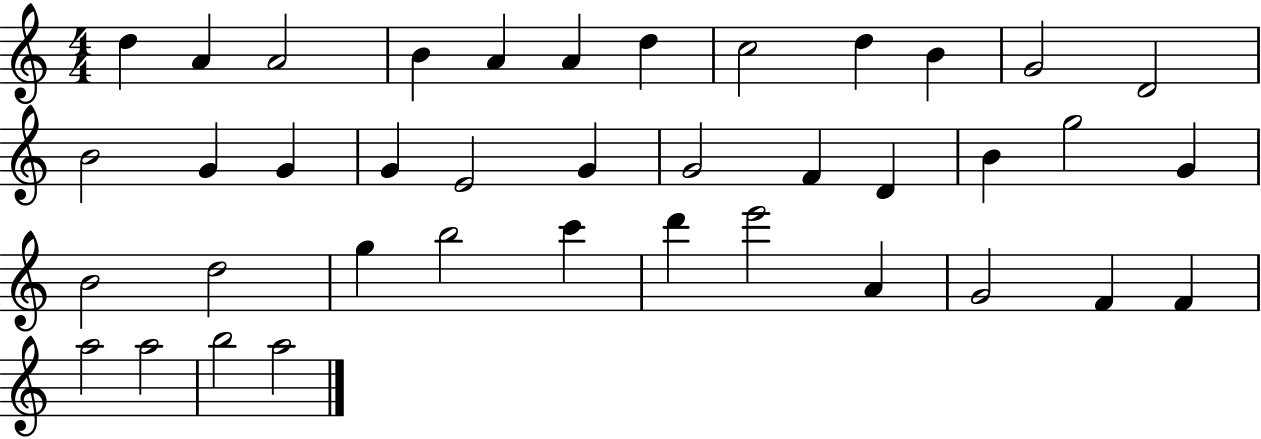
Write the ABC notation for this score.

X:1
T:
M:4/4
L:1/8
K:C
d2 A2 A4 | B2 A2 A2 d2 | c4 d2 B2 | G4 D4 |
B4 G2 G2 | G2 E4 G2 | G4 F2 D2 | B2 g4 G2 |
B4 d4 | g2 b4 c'2 | d'2 e'4 A2 | G4 F2 F2 |
a4 a4 | b4 a4 |]